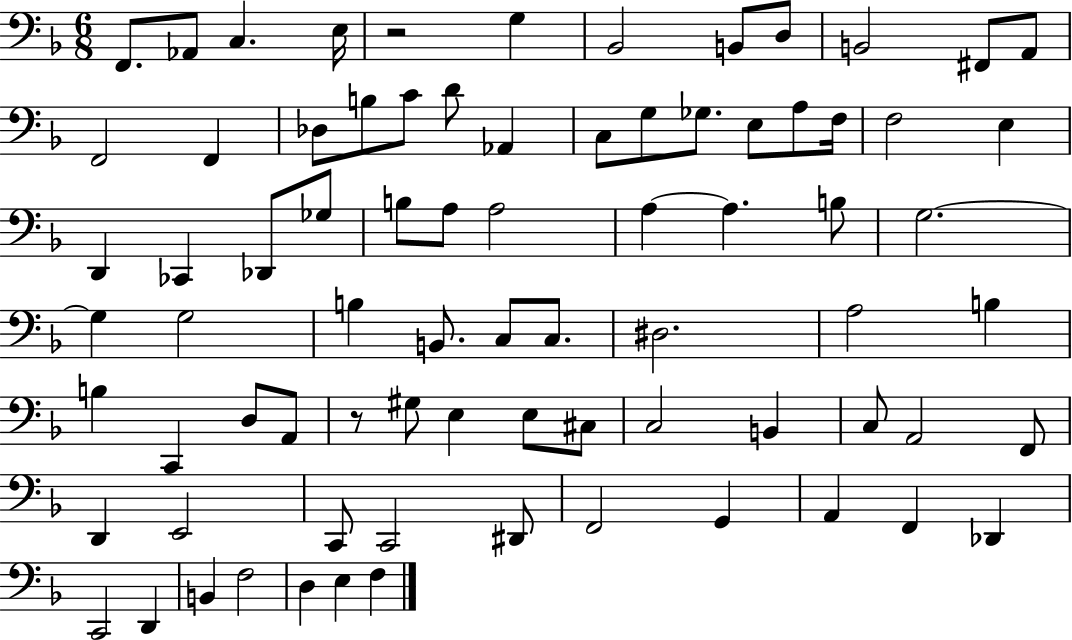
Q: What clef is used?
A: bass